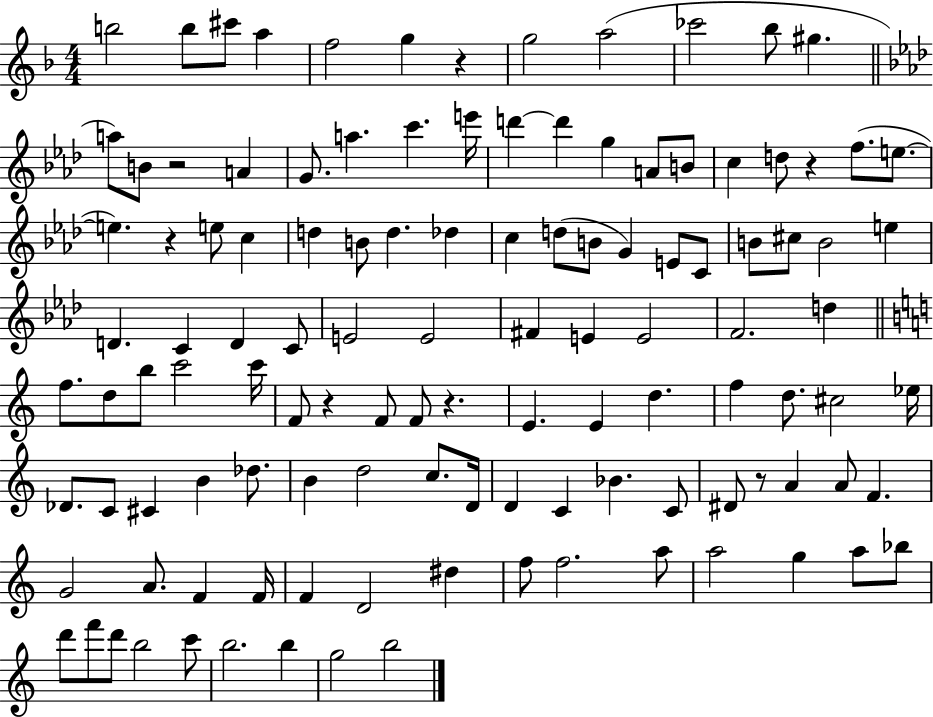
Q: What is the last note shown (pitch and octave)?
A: B5